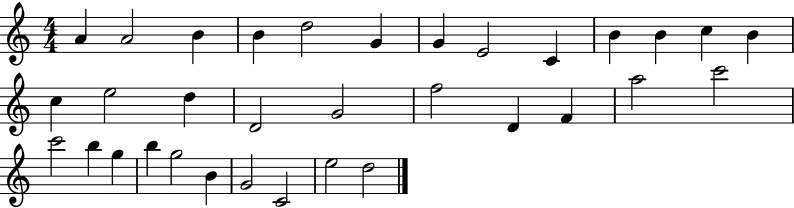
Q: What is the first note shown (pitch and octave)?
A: A4